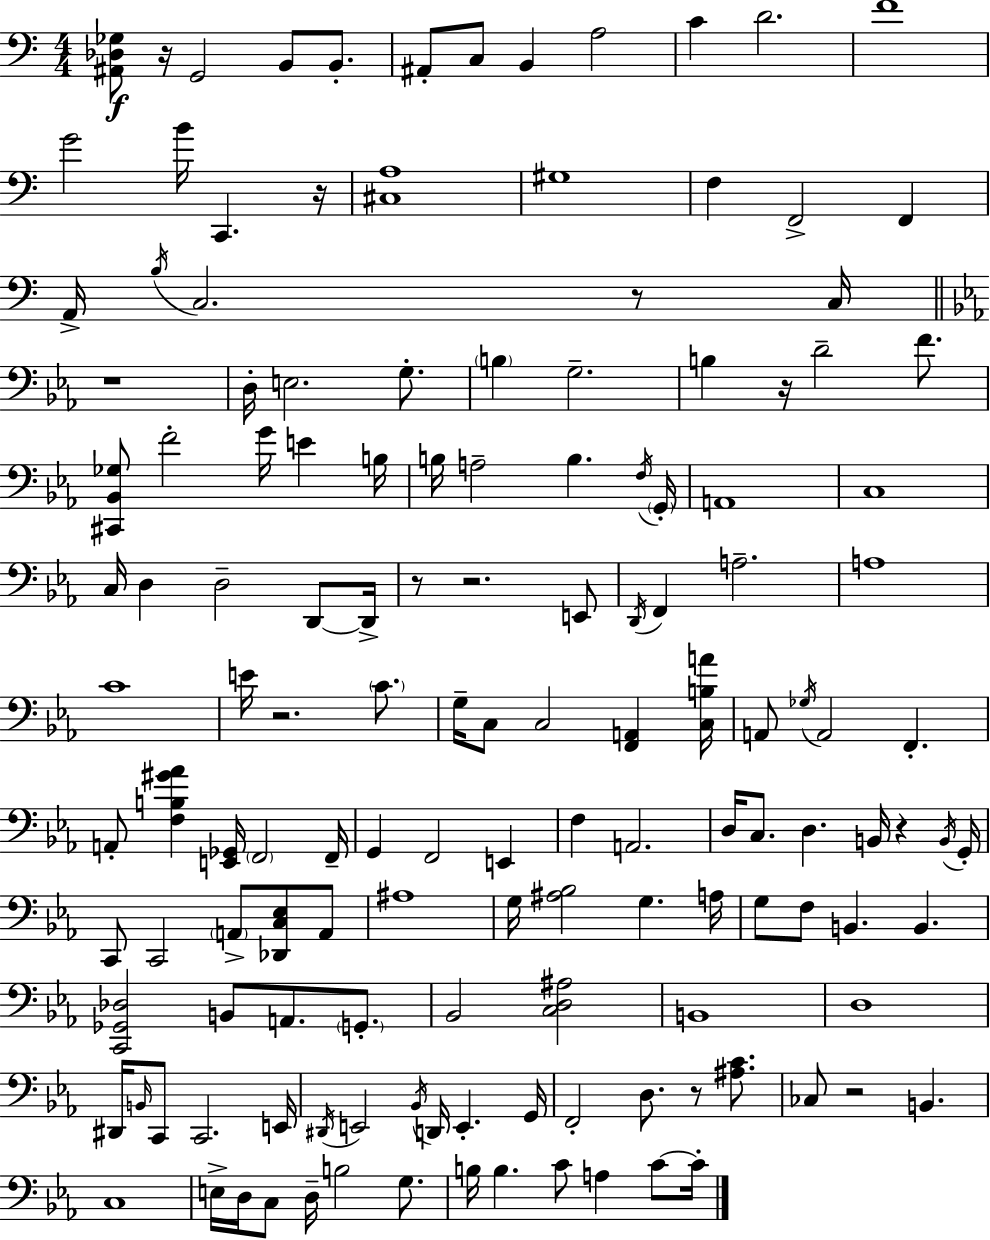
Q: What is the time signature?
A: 4/4